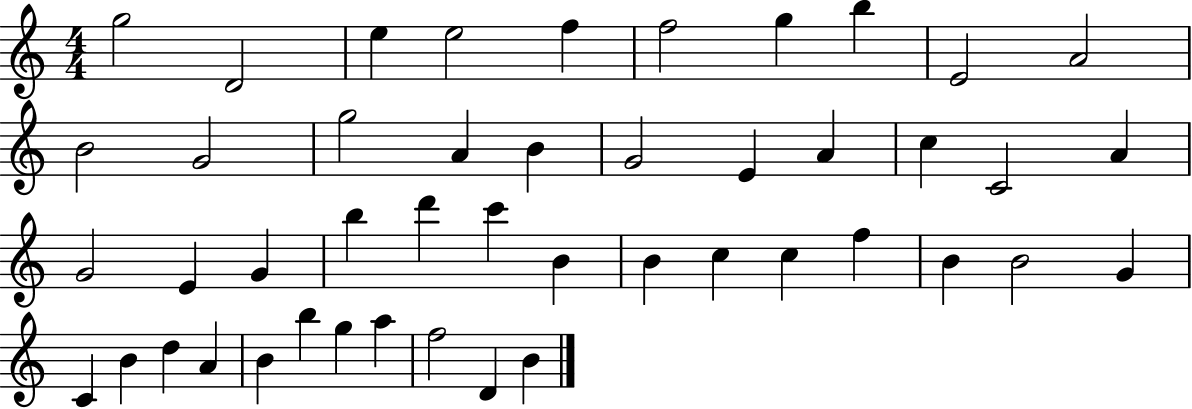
G5/h D4/h E5/q E5/h F5/q F5/h G5/q B5/q E4/h A4/h B4/h G4/h G5/h A4/q B4/q G4/h E4/q A4/q C5/q C4/h A4/q G4/h E4/q G4/q B5/q D6/q C6/q B4/q B4/q C5/q C5/q F5/q B4/q B4/h G4/q C4/q B4/q D5/q A4/q B4/q B5/q G5/q A5/q F5/h D4/q B4/q